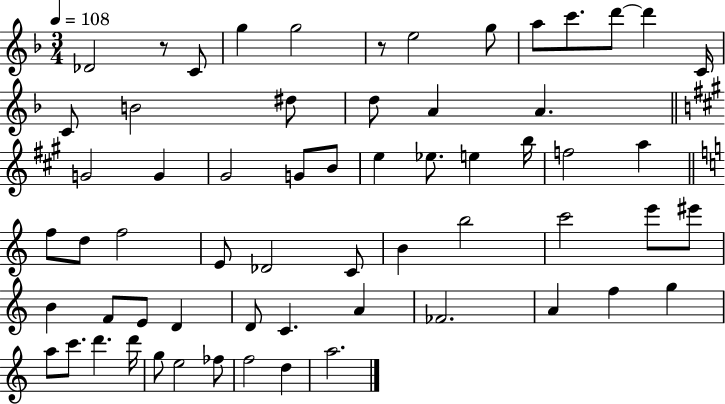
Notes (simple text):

Db4/h R/e C4/e G5/q G5/h R/e E5/h G5/e A5/e C6/e. D6/e D6/q C4/s C4/e B4/h D#5/e D5/e A4/q A4/q. G4/h G4/q G#4/h G4/e B4/e E5/q Eb5/e. E5/q B5/s F5/h A5/q F5/e D5/e F5/h E4/e Db4/h C4/e B4/q B5/h C6/h E6/e E#6/e B4/q F4/e E4/e D4/q D4/e C4/q. A4/q Fb4/h. A4/q F5/q G5/q A5/e C6/e. D6/q. D6/s G5/e E5/h Fb5/e F5/h D5/q A5/h.